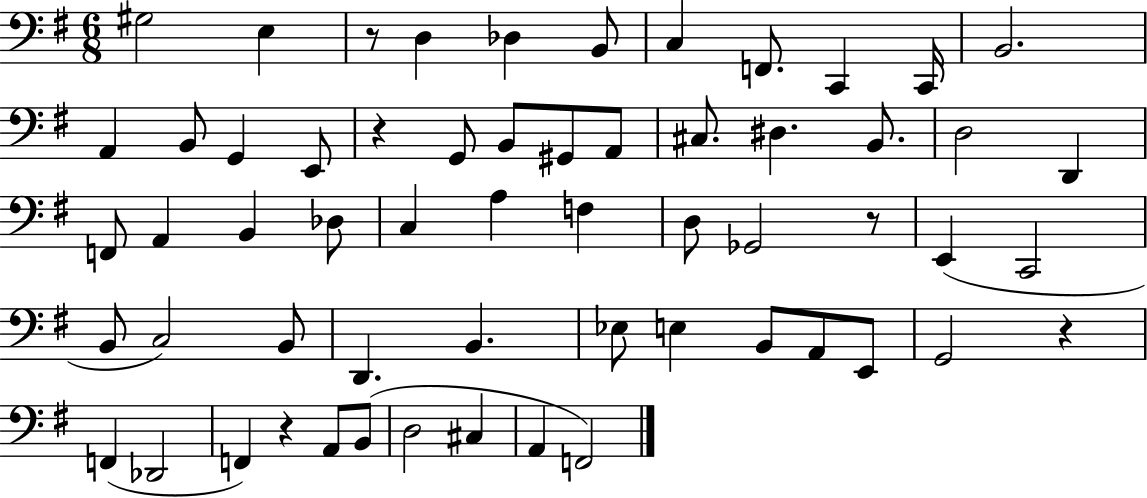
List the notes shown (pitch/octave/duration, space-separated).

G#3/h E3/q R/e D3/q Db3/q B2/e C3/q F2/e. C2/q C2/s B2/h. A2/q B2/e G2/q E2/e R/q G2/e B2/e G#2/e A2/e C#3/e. D#3/q. B2/e. D3/h D2/q F2/e A2/q B2/q Db3/e C3/q A3/q F3/q D3/e Gb2/h R/e E2/q C2/h B2/e C3/h B2/e D2/q. B2/q. Eb3/e E3/q B2/e A2/e E2/e G2/h R/q F2/q Db2/h F2/q R/q A2/e B2/e D3/h C#3/q A2/q F2/h